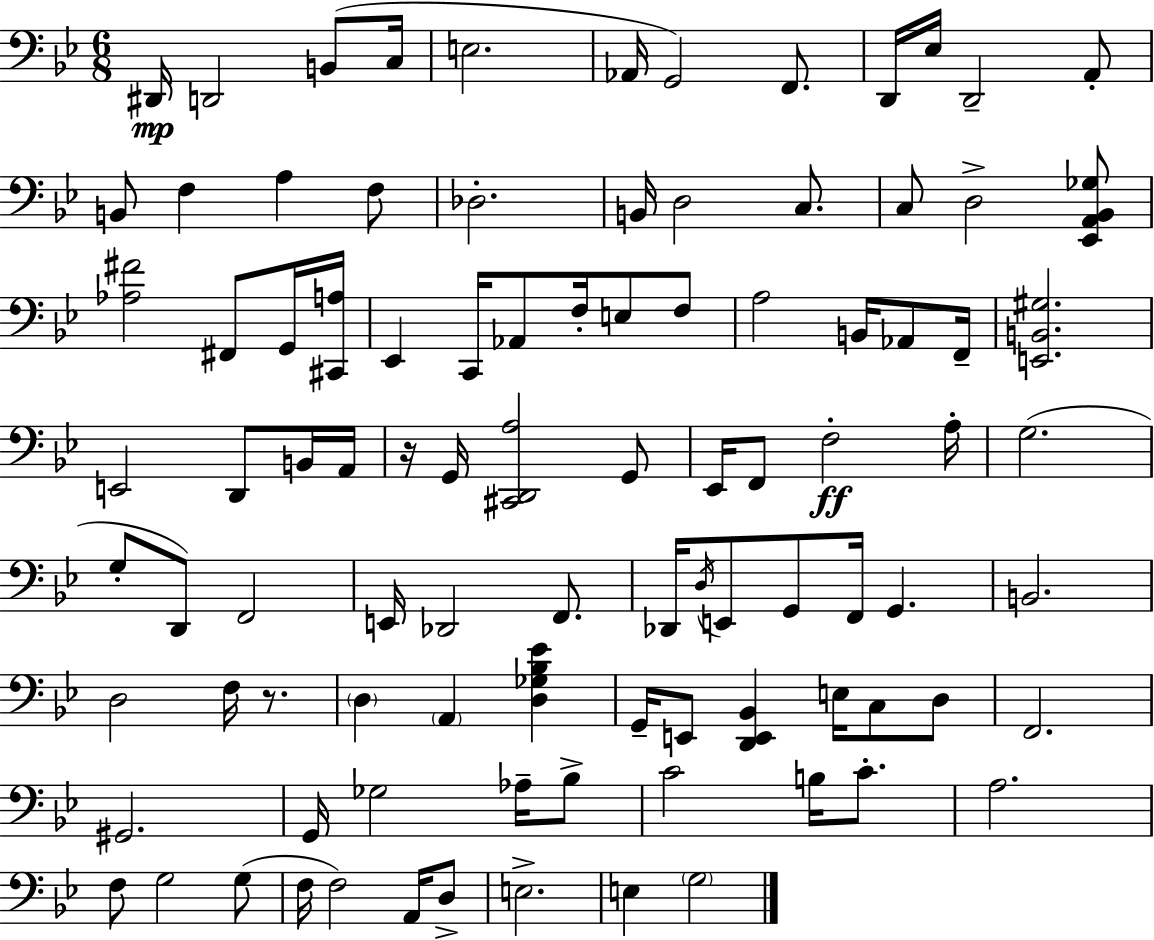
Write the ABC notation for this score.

X:1
T:
M:6/8
L:1/8
K:Bb clef=bass
!mp!^D,,/2 =D,,4 (=B,, C,/2 | =E,6 | _A,,/2 G,,4) F,,3/2 | D,,/2 E,/2 !tenuto!D,,4 .A,, |
=B,, F,2 A,2 F, | ._D,6 | =B,,/2 D,4 C,3/2 | C, !accent!D,4 [E,,A,,B,,_G,] |
[_A,^F]4 ^F,, G,,/2 [^C,,=A,]/2 | E,,2 C,,/2 _A,, .F,/2 =E, F, | A,4 =B,,/2 _A,, !tenuto!F,,/2 | [=E,,=B,,^G,]6 |
=E,,4 D,, =B,,/2 A,,/2 | z/2 G,,/2 [^C,,D,,A,]4 G,, | E,,/2 F,, !ff!.F,4 .A,/2 | (G,6 |
.G, D,,) F,,4 | =E,,/2 _D,,4 F,,3/2 | _D,,/2 {/=D,/2} =E,, G,, F,,/2 G,,3 | =B,,6 |
D,4 F,/2 z3/2 | D,2 A,,2 [D,_G,B,E]2 | !tenuto!G,,/2 =E,, [D,,=E,,B,,]2 =E,/2 C, D, | F,,6 |
^G,,6 | G,,/2 _G,4 !tenuto!_A,/2 !accent!B, | C4 =B,/2 .C3/2 | A,6 |
F, G,4 (G, | F,/2 F,4) A,,/2 !accent!D, | !accent!=E,6 | =E,2 G,4 |]